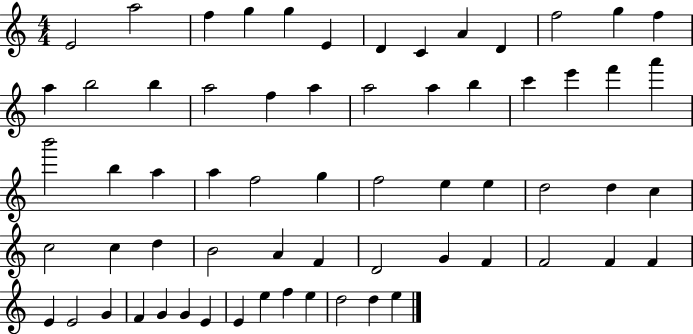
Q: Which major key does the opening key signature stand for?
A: C major